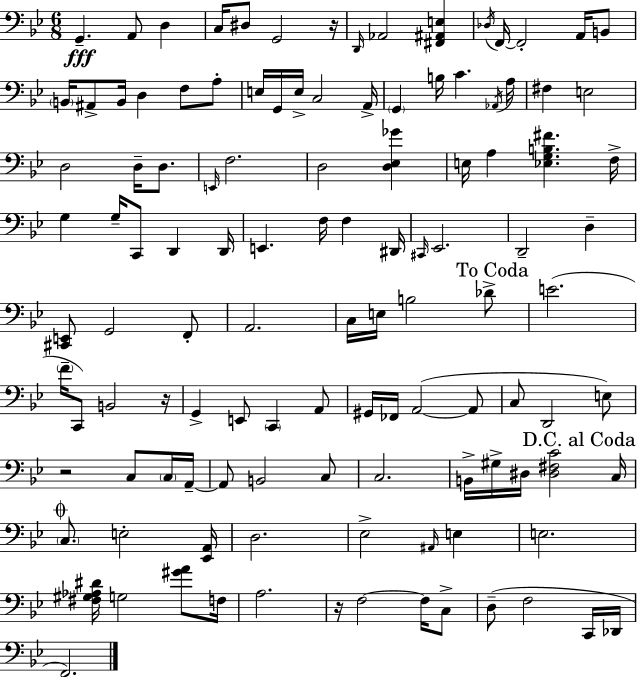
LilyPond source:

{
  \clef bass
  \numericTimeSignature
  \time 6/8
  \key bes \major
  g,4.--\fff a,8 d4 | c16 dis8 g,2 r16 | \grace { d,16 } aes,2 <fis, ais, e>4 | \acciaccatura { des16 } f,16~ f,2-. a,16 b,8 | \break \parenthesize b,16 ais,8-> b,16 d4 f8 a8-. | e16 g,16 e16-> c2 a,16-> | \parenthesize g,4 b16 c'4. \acciaccatura { aes,16 } a16 | fis4 e2 | \break d2 d16-- d8. | \grace { e,16 } f2. | d2 <d ees ges'>4 | e16 a4 <ees g b fis'>4. f16-> | \break g4 g16-- c,8 d,4 d,16 | e,4. f16 f4 dis,16 | \grace { cis,16 } ees,2. | d,2-- d4-- | \break <cis, e,>8 g,2 f,8-. | a,2. | c16 e16 b2 des'8-> | \once \override Score.RehearsalMark.break-visibility = #begin-of-line-invisible \once \override Score.RehearsalMark.self-alignment-X = #RIGHT \mark "To Coda" e'2.( | \break \parenthesize f'16-- c,8) b,2 r16 | g,4-> e,8 \parenthesize c,4 a,8 | gis,16 fes,16 a,2~( a,8 | c8 d,2 e8) | \break r2 c8 \parenthesize c16 a,16--~ | a,8 b,2 c8 | c2. | b,16-> gis16-> dis16 <dis fis c'>2 c16 | \break \once \override Score.RehearsalMark.break-visibility = #begin-of-line-invisible \once \override Score.RehearsalMark.self-alignment-X = #RIGHT \mark "D.C. al Coda" <>^\markup { \musicglyph "scripts.coda" } \parenthesize c8. e2-. <ees, a,>16 | d2. | ees2-> \grace { ais,16 } e4 | e2. | \break <fis gis aes dis'>16 g2 <gis' a'>8 f16 | a2. | r16 f2~ f16 c8-> | d8--( f2 c,16 des,16 | \break f,2.) | \bar "|."
}